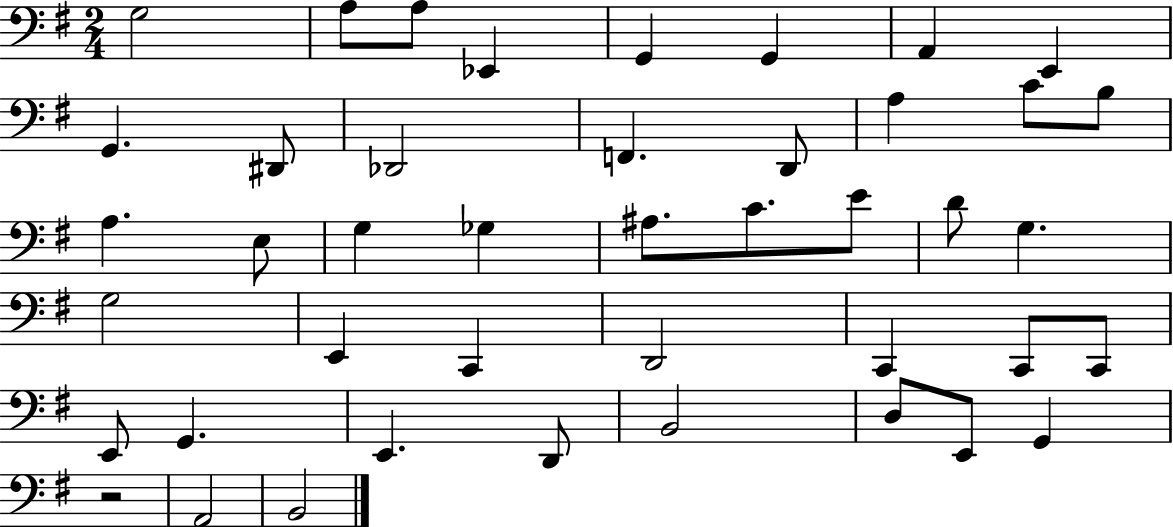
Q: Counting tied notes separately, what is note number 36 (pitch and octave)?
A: D2